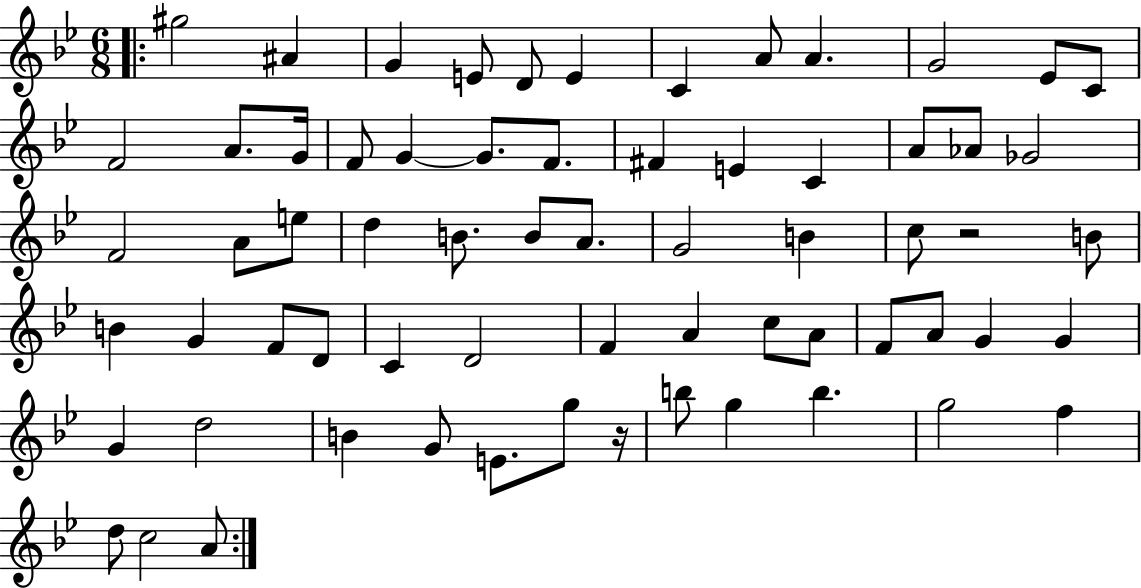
X:1
T:
M:6/8
L:1/8
K:Bb
|: ^g4 ^A2 | G2 =E D =E2 | C2 A A3 | G4 E C |
F4 A3/2 G/2 | F G2- G3/2 F3/2 | ^F2 =E2 C2 | A _A _G4 |
F4 A =e | d2 =B3/2 =B A3/2 | G4 =B2 | c z4 =B |
=B2 G2 F D | C2 D4 | F2 A2 c A | F A G2 G2 |
G2 d4 | =B2 G =E3/2 g z/2 | =b g2 =b3 | g4 f2 |
d c4 A :|